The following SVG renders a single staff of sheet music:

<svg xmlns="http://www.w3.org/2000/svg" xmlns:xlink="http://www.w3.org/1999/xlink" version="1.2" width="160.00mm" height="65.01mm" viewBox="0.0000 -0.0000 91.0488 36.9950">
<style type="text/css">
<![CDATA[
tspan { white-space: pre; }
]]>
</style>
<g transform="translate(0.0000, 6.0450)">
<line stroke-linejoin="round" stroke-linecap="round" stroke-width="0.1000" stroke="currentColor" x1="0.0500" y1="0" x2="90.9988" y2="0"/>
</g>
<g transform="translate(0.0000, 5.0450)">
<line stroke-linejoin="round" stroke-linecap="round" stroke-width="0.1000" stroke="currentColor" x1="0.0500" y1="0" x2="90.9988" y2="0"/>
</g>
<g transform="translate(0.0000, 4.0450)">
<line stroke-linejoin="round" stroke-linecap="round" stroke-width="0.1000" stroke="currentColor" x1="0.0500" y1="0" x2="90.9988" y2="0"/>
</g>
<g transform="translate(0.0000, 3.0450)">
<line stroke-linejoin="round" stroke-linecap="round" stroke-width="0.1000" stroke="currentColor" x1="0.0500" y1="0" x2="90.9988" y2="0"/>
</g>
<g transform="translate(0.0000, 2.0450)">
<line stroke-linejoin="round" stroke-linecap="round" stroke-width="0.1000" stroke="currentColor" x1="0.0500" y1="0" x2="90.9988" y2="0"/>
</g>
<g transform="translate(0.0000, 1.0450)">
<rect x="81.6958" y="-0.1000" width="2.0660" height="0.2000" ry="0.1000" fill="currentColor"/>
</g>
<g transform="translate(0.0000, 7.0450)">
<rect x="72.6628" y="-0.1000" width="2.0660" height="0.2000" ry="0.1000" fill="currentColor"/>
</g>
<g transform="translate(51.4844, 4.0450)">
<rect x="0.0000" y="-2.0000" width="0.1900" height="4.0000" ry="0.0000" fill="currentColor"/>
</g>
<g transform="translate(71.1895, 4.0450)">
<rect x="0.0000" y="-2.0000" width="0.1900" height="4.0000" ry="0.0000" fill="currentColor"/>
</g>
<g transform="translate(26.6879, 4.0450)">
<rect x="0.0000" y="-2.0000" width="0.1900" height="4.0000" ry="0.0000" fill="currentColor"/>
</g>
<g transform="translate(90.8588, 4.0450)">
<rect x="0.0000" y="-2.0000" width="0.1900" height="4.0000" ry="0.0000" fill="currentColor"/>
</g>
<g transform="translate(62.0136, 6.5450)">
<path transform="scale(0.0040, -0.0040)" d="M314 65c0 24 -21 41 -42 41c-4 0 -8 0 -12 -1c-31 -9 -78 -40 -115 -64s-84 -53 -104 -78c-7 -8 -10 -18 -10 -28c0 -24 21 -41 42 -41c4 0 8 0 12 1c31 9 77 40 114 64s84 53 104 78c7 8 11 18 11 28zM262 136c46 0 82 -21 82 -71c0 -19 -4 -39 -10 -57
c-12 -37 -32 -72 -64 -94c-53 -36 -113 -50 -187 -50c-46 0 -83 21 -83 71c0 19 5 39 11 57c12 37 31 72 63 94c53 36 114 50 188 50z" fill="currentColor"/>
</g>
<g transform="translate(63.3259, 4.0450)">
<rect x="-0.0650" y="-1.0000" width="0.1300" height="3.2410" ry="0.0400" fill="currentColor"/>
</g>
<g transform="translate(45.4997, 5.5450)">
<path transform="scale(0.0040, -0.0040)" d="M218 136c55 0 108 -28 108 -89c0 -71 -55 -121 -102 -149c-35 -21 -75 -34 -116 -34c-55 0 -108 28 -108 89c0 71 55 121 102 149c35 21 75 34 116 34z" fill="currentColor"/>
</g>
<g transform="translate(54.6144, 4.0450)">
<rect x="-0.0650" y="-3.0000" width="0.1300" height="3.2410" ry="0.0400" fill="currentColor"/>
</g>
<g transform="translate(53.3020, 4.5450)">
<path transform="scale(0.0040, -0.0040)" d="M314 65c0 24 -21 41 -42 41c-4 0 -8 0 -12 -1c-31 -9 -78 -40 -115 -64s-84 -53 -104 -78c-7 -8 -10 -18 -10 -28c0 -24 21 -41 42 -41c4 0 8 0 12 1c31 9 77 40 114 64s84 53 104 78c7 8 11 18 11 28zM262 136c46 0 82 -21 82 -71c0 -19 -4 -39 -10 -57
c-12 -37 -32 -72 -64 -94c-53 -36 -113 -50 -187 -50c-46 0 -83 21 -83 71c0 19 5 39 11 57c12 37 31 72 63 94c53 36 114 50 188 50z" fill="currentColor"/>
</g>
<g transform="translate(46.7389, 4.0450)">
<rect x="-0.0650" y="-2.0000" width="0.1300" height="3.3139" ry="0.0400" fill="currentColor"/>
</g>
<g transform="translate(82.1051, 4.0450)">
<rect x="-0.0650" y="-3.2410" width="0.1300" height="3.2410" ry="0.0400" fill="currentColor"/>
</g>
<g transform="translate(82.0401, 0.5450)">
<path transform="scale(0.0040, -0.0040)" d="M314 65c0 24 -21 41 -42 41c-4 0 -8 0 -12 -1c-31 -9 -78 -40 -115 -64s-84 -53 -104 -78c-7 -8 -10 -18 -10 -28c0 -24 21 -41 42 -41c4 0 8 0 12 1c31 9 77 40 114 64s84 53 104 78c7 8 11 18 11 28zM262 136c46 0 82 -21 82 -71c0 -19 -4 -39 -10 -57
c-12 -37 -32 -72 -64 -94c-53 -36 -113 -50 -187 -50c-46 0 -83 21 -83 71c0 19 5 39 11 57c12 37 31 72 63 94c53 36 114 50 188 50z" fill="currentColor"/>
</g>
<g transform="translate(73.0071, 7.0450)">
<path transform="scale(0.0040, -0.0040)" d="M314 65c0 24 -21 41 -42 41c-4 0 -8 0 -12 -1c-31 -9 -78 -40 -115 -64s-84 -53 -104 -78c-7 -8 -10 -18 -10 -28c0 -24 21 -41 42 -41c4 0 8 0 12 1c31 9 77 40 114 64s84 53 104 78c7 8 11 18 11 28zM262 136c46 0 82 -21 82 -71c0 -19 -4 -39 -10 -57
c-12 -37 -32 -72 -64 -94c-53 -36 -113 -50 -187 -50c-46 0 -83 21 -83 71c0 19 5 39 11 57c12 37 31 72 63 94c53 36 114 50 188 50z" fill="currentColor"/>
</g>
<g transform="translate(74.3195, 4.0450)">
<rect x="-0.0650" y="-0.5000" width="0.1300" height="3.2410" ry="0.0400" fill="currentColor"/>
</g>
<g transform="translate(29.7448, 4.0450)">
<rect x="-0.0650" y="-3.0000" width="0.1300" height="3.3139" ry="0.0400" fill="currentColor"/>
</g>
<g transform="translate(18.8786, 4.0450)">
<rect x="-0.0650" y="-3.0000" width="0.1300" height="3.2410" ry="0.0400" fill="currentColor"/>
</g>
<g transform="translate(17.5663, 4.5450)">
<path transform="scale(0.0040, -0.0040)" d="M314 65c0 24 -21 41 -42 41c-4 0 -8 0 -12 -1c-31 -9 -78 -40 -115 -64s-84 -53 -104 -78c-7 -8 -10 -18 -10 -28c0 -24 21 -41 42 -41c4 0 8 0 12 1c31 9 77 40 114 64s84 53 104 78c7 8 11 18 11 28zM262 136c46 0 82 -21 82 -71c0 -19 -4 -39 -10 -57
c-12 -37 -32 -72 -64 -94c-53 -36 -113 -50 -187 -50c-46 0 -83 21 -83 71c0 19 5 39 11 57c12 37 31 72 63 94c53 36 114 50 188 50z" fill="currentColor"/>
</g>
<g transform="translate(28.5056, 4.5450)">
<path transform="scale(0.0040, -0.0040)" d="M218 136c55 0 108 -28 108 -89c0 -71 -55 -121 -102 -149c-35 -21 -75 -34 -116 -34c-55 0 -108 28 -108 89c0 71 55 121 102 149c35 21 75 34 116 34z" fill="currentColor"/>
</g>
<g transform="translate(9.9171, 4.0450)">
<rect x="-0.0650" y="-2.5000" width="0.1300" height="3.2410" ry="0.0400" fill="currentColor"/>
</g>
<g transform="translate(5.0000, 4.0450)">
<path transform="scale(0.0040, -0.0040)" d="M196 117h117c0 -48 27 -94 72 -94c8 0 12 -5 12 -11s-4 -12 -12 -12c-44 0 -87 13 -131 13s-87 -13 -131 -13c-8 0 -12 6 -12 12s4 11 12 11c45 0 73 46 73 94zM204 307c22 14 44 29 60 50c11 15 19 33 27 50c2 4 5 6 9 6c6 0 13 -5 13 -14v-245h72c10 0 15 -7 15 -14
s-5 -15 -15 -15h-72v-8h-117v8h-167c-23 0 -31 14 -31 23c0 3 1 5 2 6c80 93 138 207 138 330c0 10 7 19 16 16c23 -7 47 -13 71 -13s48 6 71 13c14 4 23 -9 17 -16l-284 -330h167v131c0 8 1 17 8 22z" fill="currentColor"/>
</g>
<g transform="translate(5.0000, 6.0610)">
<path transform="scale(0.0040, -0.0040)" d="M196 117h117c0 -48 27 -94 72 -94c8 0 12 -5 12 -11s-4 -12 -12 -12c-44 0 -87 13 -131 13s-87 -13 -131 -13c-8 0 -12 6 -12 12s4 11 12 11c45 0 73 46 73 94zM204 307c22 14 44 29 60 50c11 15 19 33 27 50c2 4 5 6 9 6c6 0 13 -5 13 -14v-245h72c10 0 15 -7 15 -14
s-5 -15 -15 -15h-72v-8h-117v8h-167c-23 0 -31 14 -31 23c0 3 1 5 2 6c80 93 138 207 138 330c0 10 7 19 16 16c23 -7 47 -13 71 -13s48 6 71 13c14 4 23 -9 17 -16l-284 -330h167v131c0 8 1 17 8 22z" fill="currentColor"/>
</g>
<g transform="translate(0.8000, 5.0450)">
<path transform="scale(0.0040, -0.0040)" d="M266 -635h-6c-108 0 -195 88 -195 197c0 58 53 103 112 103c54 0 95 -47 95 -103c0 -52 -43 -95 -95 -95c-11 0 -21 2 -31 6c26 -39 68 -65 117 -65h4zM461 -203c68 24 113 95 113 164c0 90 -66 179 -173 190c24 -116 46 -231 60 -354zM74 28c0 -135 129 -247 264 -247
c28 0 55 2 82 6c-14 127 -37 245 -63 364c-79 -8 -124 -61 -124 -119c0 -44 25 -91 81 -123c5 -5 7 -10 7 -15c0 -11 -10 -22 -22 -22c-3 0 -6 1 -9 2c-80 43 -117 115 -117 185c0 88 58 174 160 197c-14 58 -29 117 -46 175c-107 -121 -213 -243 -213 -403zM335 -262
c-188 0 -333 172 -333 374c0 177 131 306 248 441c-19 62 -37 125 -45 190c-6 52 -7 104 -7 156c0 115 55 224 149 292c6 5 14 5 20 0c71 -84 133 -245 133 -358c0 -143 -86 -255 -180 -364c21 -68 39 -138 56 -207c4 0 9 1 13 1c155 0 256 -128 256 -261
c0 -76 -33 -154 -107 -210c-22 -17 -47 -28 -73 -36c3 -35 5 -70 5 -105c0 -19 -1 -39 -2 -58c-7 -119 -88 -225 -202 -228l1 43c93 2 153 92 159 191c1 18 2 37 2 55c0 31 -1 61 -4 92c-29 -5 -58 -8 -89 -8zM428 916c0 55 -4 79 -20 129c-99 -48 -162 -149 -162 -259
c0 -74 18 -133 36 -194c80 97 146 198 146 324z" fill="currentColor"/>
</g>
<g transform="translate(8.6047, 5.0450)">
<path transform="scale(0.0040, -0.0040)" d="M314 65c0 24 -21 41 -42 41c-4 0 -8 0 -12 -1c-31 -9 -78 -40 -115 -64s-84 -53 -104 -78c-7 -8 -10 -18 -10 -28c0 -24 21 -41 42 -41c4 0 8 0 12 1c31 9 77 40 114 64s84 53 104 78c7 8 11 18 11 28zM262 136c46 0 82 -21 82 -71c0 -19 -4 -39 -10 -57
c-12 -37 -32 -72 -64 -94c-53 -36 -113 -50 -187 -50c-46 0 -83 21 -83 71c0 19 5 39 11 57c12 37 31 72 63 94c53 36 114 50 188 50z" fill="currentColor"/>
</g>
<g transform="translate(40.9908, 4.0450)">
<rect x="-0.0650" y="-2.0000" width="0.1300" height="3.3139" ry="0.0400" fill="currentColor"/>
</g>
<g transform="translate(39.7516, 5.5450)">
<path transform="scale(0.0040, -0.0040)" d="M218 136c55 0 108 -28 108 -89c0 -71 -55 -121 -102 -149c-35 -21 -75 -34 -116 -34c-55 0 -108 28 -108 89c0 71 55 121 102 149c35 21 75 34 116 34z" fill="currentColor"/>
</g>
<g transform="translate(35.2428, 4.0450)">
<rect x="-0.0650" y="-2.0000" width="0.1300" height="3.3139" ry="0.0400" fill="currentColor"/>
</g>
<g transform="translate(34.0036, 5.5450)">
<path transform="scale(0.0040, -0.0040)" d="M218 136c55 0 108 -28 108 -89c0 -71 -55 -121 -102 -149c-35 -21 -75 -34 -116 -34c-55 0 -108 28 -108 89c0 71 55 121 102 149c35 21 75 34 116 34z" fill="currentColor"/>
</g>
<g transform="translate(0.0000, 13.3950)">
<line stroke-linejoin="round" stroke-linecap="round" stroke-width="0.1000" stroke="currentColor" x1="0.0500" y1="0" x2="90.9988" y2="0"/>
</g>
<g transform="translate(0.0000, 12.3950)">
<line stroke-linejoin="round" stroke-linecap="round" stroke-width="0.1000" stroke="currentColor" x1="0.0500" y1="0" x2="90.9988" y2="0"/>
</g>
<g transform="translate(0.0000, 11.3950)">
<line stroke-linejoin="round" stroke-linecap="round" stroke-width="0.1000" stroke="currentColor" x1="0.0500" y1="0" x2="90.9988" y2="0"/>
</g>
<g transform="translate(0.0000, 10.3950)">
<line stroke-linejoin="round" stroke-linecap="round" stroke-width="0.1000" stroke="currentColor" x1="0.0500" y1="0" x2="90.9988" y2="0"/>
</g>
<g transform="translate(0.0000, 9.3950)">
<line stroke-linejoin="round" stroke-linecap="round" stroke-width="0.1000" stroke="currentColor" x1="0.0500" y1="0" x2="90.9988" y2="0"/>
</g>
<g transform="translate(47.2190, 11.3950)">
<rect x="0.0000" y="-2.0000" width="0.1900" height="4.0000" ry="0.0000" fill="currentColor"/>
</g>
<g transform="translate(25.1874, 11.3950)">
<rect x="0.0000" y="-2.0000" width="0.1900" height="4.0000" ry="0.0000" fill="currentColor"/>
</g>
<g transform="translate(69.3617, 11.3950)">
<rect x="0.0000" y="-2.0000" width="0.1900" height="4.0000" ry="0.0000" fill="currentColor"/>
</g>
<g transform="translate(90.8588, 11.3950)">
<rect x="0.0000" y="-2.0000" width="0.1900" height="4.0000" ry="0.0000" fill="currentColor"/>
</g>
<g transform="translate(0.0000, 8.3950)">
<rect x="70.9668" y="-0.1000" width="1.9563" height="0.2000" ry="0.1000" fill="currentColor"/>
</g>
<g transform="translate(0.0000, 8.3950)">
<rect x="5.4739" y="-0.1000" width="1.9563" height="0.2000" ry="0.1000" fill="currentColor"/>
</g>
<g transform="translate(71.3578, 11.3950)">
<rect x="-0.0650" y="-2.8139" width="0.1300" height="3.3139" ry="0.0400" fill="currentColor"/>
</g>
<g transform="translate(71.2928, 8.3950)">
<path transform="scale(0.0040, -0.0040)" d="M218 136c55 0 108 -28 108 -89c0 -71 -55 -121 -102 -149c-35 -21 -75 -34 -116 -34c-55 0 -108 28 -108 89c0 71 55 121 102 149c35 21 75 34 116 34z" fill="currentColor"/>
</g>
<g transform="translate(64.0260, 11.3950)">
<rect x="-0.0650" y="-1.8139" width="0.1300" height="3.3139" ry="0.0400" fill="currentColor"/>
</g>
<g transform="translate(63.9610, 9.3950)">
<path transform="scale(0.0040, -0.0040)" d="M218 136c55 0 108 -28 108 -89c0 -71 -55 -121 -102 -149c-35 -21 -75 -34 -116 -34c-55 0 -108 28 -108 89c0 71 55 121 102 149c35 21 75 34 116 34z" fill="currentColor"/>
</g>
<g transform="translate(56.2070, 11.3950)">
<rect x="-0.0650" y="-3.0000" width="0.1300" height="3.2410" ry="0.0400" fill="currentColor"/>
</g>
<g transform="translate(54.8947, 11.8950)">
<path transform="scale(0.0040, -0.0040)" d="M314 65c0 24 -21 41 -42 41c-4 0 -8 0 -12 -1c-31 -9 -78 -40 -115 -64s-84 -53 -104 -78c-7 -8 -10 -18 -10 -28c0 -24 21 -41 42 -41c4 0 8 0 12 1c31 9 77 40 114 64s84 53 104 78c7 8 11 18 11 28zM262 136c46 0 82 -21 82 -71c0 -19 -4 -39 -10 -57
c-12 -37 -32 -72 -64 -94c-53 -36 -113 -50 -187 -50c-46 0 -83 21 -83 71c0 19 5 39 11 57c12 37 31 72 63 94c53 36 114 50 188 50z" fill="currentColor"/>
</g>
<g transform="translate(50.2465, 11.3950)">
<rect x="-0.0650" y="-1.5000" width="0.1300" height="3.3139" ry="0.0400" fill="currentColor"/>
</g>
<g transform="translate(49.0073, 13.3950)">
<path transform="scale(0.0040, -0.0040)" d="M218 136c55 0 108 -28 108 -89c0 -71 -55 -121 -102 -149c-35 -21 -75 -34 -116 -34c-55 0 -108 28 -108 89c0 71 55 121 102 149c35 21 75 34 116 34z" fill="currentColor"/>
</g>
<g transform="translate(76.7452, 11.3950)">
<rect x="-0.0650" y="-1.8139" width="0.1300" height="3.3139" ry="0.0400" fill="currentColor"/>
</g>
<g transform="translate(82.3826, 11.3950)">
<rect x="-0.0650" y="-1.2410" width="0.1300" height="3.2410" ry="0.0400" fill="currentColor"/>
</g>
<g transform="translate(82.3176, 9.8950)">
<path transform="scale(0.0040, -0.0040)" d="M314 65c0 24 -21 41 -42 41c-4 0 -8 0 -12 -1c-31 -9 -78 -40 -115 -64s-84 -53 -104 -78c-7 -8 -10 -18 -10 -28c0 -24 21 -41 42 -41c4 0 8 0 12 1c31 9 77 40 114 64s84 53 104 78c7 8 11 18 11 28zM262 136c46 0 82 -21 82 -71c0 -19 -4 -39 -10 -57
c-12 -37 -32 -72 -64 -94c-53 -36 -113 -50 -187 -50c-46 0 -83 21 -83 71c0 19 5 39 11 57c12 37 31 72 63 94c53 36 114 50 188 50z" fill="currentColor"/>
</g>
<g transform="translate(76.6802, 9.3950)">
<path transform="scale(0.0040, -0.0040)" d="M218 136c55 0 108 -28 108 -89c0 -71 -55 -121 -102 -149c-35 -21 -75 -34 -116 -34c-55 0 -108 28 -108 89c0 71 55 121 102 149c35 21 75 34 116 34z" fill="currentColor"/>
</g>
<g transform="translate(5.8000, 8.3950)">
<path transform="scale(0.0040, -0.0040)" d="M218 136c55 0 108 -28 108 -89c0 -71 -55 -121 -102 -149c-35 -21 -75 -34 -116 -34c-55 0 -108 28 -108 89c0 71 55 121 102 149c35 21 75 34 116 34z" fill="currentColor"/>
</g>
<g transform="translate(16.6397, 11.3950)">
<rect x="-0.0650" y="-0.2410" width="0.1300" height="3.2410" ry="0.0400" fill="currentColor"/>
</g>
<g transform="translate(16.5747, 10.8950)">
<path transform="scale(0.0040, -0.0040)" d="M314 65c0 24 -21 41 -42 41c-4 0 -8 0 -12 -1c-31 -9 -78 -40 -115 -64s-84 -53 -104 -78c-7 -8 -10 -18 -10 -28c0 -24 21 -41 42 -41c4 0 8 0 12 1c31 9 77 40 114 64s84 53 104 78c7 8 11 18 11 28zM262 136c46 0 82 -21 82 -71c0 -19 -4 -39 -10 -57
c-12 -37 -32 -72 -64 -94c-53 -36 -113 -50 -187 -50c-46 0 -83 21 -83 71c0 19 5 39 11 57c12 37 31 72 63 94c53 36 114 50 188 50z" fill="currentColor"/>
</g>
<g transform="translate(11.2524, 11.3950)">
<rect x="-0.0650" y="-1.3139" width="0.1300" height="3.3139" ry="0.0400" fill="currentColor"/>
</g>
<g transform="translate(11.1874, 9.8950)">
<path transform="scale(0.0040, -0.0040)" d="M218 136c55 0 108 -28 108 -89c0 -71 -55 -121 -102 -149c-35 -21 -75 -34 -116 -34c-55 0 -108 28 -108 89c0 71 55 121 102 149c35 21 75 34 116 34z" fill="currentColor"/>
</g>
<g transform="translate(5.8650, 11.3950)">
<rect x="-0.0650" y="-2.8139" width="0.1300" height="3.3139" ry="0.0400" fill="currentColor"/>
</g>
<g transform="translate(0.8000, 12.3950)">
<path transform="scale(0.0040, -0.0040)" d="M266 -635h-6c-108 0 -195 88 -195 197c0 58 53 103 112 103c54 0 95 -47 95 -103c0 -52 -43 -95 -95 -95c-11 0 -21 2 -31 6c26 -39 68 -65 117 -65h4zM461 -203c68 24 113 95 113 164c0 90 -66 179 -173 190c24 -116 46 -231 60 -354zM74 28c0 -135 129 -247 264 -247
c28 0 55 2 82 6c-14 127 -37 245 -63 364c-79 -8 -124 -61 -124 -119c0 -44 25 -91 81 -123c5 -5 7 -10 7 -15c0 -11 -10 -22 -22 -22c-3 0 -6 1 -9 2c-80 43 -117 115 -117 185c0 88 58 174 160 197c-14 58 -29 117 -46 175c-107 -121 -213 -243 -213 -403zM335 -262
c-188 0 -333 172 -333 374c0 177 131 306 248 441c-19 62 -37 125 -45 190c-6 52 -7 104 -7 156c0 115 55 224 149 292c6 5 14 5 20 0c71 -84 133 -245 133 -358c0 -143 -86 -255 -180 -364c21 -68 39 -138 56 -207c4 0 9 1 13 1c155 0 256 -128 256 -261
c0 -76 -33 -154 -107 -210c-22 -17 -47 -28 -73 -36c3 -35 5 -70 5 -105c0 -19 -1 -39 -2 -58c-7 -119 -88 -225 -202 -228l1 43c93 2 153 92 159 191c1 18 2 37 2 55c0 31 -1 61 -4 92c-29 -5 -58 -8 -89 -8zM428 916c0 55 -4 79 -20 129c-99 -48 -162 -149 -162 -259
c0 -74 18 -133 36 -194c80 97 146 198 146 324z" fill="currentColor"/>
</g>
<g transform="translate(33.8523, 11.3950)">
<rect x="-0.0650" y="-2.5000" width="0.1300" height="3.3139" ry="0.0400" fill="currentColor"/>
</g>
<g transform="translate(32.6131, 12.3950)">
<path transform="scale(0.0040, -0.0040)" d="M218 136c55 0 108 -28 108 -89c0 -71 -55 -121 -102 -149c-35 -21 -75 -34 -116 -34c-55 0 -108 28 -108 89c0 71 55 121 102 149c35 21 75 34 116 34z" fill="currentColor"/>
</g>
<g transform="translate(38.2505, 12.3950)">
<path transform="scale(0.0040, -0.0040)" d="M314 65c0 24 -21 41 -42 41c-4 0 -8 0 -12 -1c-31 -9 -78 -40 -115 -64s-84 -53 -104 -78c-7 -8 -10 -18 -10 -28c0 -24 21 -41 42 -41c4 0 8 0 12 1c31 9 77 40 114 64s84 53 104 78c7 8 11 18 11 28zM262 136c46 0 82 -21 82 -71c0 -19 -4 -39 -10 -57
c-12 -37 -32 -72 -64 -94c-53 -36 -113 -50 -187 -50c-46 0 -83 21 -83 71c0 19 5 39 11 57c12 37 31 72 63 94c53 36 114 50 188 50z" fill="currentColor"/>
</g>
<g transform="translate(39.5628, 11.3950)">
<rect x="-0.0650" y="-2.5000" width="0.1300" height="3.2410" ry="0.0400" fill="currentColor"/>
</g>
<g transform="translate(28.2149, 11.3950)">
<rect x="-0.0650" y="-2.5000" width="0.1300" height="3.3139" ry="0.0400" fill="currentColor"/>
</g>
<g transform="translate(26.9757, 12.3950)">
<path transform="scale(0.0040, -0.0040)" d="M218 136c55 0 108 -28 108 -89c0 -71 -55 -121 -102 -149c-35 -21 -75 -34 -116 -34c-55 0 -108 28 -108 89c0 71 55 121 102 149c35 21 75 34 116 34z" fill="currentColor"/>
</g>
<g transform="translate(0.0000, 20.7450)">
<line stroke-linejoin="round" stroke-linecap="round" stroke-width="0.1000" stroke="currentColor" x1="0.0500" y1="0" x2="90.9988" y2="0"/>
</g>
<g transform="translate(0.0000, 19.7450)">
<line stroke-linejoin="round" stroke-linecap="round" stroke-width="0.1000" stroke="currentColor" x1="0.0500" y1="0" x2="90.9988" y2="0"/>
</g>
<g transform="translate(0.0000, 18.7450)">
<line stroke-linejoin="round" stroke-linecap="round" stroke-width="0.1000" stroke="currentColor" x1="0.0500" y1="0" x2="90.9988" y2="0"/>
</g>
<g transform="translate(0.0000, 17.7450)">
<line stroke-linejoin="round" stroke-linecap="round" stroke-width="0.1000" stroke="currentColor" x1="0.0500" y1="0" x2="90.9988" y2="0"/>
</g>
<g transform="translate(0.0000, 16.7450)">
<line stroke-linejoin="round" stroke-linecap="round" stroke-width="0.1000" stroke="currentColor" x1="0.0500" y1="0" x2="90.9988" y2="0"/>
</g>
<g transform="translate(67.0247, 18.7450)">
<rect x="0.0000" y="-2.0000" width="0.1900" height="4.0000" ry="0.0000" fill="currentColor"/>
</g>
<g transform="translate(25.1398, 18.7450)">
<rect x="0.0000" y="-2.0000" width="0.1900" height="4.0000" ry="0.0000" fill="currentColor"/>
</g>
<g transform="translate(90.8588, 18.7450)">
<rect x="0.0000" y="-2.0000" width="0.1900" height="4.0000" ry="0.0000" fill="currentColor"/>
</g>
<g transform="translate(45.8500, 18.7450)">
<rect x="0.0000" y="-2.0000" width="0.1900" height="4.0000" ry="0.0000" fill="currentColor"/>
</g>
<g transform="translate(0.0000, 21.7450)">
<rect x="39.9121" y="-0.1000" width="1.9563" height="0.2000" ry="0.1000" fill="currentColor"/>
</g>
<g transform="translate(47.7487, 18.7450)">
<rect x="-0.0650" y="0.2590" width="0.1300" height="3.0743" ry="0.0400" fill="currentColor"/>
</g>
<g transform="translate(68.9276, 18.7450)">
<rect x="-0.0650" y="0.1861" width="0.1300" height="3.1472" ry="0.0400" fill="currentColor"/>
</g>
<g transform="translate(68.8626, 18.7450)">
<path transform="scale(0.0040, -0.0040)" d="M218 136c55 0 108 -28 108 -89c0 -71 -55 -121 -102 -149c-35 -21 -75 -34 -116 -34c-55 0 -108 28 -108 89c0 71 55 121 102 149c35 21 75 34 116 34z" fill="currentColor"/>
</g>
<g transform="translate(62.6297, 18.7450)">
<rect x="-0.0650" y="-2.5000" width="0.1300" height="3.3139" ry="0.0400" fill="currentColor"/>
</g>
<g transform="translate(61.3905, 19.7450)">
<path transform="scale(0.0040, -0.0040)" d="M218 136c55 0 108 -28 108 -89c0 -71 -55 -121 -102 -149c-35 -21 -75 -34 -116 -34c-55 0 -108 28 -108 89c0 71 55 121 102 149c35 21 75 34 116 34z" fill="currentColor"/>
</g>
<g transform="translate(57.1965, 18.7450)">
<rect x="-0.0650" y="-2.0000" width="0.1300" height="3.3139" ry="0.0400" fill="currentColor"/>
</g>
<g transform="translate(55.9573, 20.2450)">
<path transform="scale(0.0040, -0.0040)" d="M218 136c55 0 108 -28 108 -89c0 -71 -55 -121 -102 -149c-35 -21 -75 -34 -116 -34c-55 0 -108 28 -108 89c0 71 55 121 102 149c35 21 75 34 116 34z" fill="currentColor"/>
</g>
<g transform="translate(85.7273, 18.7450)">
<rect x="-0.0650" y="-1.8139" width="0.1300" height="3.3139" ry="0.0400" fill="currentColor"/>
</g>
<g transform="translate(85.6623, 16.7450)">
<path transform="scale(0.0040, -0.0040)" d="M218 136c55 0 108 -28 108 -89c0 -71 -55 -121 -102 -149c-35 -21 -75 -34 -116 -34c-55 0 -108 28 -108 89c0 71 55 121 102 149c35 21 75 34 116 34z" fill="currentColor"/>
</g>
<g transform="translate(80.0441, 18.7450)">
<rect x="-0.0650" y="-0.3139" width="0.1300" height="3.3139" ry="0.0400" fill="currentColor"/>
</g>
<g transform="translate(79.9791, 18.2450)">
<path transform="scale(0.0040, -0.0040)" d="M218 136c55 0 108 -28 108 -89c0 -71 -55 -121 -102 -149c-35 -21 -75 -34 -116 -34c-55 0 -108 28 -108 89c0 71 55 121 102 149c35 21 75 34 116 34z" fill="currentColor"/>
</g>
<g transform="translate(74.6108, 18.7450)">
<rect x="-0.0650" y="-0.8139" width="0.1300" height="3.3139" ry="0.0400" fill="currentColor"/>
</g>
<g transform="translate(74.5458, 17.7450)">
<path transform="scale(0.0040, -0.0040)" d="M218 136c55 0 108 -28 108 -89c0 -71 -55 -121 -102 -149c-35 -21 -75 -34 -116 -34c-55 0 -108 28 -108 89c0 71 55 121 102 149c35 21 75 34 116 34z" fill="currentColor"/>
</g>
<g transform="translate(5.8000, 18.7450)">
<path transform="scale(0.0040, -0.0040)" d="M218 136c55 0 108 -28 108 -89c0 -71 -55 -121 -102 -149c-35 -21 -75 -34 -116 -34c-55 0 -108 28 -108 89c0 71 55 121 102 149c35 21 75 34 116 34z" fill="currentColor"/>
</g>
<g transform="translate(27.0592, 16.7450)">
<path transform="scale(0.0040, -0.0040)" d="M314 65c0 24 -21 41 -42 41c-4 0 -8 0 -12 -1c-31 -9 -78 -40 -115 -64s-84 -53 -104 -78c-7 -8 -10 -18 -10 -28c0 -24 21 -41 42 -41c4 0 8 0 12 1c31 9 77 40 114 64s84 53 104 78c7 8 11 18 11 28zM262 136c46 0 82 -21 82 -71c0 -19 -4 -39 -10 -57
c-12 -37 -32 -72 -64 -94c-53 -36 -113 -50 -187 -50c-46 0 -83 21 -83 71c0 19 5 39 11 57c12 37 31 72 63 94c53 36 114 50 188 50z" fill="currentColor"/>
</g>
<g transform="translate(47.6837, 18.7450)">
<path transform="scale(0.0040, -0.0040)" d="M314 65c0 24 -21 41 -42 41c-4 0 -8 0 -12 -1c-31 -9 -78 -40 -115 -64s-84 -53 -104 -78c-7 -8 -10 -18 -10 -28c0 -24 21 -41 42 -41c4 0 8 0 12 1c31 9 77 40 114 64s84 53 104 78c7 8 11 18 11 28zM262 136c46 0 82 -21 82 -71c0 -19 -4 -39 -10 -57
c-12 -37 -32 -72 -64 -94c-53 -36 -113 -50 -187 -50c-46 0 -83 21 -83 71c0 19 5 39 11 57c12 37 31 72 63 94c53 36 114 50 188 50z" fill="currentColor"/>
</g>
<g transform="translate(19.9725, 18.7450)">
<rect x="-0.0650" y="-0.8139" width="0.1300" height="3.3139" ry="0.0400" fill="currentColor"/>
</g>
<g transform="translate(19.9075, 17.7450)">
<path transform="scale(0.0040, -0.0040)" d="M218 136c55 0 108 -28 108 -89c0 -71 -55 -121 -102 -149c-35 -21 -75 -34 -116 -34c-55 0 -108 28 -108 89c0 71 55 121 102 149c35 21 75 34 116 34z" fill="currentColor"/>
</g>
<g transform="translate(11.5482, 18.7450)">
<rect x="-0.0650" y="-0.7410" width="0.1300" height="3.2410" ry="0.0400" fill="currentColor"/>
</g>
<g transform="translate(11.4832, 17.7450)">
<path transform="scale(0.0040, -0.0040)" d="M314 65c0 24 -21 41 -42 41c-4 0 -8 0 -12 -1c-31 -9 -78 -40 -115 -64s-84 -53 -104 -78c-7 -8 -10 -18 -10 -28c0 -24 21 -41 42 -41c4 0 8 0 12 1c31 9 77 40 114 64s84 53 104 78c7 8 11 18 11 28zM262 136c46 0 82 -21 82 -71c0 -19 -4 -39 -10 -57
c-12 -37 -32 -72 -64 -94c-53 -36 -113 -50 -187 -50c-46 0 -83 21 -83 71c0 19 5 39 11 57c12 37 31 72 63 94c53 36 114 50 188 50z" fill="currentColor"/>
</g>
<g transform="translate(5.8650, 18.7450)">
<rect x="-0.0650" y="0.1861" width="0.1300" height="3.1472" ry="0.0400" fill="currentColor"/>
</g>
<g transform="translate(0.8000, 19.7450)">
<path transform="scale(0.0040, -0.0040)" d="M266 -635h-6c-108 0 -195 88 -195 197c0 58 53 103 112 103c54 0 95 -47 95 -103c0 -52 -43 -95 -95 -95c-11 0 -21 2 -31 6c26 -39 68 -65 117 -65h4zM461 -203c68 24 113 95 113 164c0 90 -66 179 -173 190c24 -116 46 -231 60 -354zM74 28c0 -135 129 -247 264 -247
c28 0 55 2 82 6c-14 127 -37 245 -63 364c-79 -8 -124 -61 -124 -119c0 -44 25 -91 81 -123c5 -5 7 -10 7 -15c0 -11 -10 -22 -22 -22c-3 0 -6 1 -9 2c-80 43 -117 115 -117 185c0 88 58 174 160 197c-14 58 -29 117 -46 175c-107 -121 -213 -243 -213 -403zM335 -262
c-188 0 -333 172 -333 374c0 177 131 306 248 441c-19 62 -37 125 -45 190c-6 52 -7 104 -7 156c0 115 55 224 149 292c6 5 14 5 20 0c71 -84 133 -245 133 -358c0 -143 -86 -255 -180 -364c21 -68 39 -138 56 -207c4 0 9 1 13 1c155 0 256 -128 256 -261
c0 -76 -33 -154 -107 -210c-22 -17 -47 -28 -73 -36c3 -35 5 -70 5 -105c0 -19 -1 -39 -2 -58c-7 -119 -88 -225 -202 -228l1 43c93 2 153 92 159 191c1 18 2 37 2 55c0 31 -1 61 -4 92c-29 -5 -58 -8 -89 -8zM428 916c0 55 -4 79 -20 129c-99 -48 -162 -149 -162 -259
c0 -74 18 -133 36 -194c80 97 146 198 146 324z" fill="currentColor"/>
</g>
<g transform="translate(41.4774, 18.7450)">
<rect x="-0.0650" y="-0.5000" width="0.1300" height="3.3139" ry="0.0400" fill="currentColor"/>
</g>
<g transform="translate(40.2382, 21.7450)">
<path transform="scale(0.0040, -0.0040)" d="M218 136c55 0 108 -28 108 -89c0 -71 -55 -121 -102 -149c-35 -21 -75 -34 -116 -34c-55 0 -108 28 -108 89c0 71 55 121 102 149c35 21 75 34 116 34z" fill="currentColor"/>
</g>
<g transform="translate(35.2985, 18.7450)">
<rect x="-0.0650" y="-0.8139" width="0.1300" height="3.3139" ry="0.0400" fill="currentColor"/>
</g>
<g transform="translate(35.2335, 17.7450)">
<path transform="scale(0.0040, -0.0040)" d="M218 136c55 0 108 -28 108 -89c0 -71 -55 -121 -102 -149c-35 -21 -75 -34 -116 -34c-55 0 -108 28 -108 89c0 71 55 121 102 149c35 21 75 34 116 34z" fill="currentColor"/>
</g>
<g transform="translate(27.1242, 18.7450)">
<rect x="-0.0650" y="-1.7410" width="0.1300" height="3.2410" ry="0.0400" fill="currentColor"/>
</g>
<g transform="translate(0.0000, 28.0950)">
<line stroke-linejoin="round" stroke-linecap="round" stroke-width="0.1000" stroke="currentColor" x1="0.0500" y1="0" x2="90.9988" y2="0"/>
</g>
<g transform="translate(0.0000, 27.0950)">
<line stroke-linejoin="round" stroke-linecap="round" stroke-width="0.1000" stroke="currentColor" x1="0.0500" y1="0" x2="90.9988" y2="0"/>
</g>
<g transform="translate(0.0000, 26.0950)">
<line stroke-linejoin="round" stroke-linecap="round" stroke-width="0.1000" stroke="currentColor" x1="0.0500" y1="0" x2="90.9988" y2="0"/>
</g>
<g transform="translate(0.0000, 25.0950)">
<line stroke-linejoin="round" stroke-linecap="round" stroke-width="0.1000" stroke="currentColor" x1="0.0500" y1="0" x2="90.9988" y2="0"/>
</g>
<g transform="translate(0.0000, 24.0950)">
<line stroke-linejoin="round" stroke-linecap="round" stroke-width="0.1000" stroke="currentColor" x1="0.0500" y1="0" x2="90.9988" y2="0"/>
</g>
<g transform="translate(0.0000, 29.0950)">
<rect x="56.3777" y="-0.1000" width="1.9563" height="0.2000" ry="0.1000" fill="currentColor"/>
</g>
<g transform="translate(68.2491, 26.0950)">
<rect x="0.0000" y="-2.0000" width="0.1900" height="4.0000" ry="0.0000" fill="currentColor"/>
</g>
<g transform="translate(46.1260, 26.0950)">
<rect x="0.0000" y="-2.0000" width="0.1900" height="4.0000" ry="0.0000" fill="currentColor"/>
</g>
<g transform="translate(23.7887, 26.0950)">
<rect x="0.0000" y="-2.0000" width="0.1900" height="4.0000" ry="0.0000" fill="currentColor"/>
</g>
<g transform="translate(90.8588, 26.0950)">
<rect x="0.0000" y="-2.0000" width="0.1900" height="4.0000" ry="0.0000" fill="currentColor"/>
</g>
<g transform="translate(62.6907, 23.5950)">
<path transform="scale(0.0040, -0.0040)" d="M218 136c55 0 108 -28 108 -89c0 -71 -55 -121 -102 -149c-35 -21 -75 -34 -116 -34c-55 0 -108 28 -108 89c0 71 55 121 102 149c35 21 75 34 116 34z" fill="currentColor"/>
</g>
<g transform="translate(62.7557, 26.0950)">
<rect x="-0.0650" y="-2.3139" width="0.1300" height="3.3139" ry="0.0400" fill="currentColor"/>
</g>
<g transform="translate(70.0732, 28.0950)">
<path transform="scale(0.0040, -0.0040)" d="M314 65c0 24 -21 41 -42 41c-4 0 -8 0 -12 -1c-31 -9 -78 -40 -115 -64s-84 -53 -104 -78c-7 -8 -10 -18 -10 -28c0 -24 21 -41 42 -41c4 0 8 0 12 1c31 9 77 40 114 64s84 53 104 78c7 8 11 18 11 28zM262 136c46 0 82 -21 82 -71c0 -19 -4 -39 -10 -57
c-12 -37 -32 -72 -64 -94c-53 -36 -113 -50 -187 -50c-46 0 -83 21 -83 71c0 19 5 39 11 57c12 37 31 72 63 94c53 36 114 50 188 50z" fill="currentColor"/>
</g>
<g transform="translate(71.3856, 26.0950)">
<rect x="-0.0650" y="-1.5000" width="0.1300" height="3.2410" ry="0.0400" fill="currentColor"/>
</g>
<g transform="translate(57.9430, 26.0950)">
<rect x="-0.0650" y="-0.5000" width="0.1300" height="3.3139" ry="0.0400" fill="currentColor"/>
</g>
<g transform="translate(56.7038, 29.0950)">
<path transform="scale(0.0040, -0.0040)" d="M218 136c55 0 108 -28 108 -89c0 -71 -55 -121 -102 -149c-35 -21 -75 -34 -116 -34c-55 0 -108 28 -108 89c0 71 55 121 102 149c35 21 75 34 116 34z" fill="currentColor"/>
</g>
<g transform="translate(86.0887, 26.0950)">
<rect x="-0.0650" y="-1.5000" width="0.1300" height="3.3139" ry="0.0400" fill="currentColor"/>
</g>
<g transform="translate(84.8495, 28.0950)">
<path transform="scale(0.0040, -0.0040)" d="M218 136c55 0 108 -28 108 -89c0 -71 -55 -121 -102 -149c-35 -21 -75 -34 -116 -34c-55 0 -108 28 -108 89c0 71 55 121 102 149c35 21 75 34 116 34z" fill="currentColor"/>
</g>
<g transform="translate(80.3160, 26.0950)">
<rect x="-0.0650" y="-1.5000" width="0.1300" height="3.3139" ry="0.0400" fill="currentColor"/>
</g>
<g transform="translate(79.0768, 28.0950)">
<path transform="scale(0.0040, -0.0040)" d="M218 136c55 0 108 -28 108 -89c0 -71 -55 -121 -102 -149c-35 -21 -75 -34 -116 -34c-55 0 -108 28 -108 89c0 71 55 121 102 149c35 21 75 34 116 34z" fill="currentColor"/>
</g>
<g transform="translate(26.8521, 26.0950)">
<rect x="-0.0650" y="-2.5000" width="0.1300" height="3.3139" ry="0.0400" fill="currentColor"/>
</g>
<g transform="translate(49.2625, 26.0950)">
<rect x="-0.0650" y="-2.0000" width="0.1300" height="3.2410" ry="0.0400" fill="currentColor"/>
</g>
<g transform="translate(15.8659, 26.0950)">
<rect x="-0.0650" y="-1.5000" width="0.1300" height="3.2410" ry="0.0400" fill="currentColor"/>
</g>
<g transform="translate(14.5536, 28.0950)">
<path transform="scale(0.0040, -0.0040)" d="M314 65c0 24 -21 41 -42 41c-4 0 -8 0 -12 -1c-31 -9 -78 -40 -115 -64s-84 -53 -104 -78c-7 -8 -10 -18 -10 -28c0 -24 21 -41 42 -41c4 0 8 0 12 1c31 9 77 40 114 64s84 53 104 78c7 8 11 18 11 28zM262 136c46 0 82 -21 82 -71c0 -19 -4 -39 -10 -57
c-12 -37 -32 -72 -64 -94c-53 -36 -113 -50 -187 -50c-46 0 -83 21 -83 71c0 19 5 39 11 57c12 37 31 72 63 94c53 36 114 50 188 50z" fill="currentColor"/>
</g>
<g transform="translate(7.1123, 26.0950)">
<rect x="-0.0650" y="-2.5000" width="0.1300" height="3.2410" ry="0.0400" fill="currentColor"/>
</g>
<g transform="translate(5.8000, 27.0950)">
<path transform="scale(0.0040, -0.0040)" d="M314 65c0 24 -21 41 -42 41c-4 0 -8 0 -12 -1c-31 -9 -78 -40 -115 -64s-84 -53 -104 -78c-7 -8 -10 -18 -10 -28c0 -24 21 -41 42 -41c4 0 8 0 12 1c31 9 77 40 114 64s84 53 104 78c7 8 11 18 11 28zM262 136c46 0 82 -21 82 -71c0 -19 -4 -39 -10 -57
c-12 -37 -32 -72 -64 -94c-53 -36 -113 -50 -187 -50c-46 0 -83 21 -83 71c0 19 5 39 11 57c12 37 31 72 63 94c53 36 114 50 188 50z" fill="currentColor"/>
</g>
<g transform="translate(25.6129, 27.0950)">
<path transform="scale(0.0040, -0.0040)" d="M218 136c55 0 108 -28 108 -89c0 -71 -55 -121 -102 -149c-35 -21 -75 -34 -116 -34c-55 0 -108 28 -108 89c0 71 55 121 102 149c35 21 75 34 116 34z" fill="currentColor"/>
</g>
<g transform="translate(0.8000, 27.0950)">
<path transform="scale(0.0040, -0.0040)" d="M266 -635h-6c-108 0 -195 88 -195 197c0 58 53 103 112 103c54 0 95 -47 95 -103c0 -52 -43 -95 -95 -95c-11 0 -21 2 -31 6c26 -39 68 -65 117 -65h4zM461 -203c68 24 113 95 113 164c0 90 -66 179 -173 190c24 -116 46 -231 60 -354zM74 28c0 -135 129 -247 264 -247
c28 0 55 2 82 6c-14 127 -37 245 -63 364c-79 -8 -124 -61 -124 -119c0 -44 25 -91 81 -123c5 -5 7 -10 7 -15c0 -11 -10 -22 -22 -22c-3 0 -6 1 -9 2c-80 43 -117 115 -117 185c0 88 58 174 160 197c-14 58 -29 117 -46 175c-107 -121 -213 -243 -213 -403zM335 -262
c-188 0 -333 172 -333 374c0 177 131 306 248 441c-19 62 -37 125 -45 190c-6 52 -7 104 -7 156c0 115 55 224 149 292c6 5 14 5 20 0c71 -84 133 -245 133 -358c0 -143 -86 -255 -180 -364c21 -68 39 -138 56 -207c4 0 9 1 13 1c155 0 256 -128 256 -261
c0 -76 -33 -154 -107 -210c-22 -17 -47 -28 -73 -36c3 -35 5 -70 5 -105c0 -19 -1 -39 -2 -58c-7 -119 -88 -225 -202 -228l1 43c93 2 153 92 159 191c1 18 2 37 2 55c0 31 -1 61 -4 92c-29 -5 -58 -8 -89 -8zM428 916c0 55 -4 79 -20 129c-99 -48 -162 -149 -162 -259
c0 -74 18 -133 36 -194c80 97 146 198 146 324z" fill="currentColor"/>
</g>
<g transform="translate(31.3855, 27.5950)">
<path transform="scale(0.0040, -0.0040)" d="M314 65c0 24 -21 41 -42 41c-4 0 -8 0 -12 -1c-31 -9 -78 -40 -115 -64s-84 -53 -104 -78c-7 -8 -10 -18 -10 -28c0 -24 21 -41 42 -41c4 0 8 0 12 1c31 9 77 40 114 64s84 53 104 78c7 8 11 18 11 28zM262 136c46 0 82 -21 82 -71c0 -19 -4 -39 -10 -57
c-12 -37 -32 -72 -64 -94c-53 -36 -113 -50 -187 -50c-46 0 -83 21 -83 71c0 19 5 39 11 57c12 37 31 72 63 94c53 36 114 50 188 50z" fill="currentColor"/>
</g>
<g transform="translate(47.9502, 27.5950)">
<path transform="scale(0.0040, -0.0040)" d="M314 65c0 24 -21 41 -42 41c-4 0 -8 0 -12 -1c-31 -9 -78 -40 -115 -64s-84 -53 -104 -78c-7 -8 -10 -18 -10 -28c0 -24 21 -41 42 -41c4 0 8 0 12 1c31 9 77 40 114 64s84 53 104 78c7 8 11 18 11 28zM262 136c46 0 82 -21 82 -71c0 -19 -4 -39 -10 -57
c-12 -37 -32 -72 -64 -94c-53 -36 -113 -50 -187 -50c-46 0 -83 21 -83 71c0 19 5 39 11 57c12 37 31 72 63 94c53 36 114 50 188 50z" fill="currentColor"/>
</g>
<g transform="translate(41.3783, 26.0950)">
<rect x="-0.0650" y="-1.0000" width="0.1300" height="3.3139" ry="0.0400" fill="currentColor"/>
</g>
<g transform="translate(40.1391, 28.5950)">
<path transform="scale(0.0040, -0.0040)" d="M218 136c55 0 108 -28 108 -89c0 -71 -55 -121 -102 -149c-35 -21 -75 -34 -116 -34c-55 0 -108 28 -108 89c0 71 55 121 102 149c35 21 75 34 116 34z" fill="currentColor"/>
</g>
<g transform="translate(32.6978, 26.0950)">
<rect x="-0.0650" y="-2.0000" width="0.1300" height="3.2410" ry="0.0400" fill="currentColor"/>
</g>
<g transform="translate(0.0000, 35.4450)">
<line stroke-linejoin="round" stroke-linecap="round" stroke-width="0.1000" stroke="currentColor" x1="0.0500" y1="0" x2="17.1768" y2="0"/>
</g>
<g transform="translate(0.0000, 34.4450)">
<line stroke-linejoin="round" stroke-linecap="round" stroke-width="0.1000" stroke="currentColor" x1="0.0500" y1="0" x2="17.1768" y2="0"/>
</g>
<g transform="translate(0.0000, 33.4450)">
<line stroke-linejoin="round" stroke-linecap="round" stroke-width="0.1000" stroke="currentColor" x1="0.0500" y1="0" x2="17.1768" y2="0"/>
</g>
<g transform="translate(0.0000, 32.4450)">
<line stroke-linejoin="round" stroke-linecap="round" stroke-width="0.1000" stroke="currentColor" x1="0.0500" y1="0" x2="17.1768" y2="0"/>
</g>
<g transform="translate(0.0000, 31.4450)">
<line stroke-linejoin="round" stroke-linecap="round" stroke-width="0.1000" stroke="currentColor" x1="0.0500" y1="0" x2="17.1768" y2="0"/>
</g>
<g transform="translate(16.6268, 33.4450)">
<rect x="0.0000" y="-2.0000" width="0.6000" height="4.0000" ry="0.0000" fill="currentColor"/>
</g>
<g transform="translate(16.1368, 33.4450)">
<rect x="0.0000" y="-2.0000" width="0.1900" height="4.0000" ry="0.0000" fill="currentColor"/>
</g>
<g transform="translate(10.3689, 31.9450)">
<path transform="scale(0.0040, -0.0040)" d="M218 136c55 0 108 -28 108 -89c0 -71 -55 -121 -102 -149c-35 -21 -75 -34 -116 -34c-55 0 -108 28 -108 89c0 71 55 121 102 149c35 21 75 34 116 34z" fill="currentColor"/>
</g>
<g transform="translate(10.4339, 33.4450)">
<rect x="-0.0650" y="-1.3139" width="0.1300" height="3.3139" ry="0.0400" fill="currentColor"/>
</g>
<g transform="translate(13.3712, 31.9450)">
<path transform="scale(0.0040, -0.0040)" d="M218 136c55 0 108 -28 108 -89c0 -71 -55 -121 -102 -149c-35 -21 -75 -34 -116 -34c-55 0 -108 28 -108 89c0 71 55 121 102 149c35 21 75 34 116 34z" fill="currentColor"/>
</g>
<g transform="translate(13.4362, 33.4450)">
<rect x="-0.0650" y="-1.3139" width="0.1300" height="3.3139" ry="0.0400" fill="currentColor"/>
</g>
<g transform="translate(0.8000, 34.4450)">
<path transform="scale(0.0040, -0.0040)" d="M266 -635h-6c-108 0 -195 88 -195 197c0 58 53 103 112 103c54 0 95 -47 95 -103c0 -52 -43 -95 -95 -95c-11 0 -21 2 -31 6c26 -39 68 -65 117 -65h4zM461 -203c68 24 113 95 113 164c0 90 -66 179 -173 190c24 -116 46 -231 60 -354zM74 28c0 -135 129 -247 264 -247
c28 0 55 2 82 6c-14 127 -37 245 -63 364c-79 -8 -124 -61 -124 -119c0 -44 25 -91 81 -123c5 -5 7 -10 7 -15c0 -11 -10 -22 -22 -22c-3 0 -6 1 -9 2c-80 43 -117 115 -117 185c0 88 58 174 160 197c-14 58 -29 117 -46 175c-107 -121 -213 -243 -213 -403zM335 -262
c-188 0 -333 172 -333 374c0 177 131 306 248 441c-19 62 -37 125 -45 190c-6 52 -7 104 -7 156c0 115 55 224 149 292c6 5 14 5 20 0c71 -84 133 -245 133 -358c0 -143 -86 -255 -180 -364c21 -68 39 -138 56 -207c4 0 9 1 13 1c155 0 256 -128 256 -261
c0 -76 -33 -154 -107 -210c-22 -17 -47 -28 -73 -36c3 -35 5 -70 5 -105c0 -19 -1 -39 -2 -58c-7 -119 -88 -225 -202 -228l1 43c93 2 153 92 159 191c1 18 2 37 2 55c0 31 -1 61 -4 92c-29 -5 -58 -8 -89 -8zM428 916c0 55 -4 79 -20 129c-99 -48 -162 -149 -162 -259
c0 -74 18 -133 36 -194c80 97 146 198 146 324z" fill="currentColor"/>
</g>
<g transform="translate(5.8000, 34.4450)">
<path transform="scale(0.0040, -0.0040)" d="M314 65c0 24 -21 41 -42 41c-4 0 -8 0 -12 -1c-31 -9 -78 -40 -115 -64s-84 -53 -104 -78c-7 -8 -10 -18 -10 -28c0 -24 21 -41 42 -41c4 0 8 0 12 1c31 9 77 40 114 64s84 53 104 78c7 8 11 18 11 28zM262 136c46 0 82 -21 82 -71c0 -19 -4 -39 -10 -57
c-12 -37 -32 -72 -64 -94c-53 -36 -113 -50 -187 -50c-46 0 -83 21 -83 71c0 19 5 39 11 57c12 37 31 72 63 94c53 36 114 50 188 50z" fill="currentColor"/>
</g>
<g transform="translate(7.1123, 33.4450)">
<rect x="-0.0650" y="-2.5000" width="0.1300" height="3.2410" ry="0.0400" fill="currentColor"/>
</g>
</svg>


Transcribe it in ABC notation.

X:1
T:
M:4/4
L:1/8
K:C
G4 A4 | A2 F2 F2 F2 | A4 D4 | C4 b4 |
a2 e2 c4 | G2 G2 G4 | E2 A4 f2 | a2 f2 e4 |
B2 d4 d2 | f4 d2 C2 | B4 F2 G2 | B2 d2 c2 f2 |
G4 E4 | G2 F4 D2 | F4 C2 g2 | E4 E2 E2 |
G4 e2 e2 |]